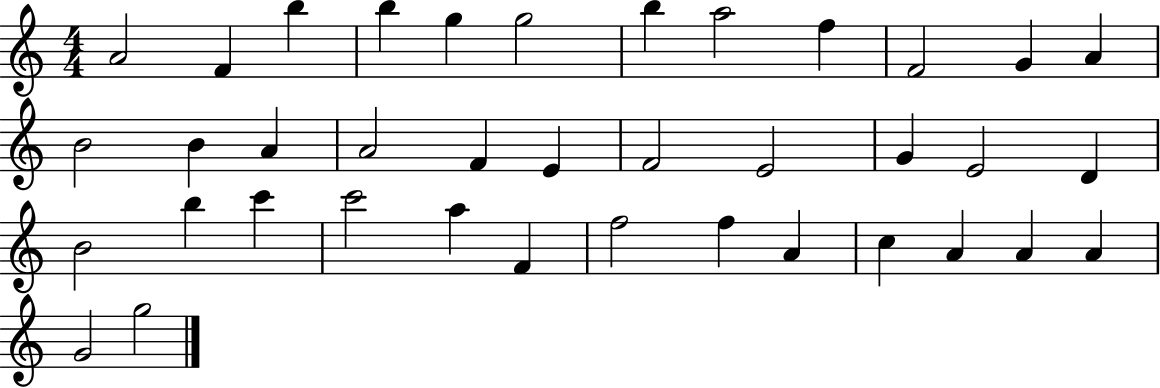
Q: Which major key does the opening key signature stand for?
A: C major